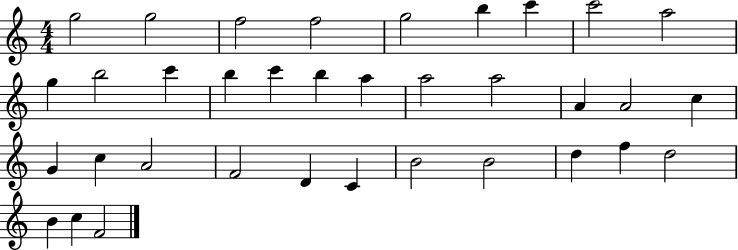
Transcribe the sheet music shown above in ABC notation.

X:1
T:
M:4/4
L:1/8
K:C
g4 g4 | f4 f4 | g4 b2 c'2 | c'4 a4 |
g2 b4 c'2 | b2 c'2 b2 a2 | a4 a4 | A2 A4 c2 |
G2 c2 A4 | F4 D2 C2 | B4 B4 | d2 f2 d4 |
B2 c2 F4 |]